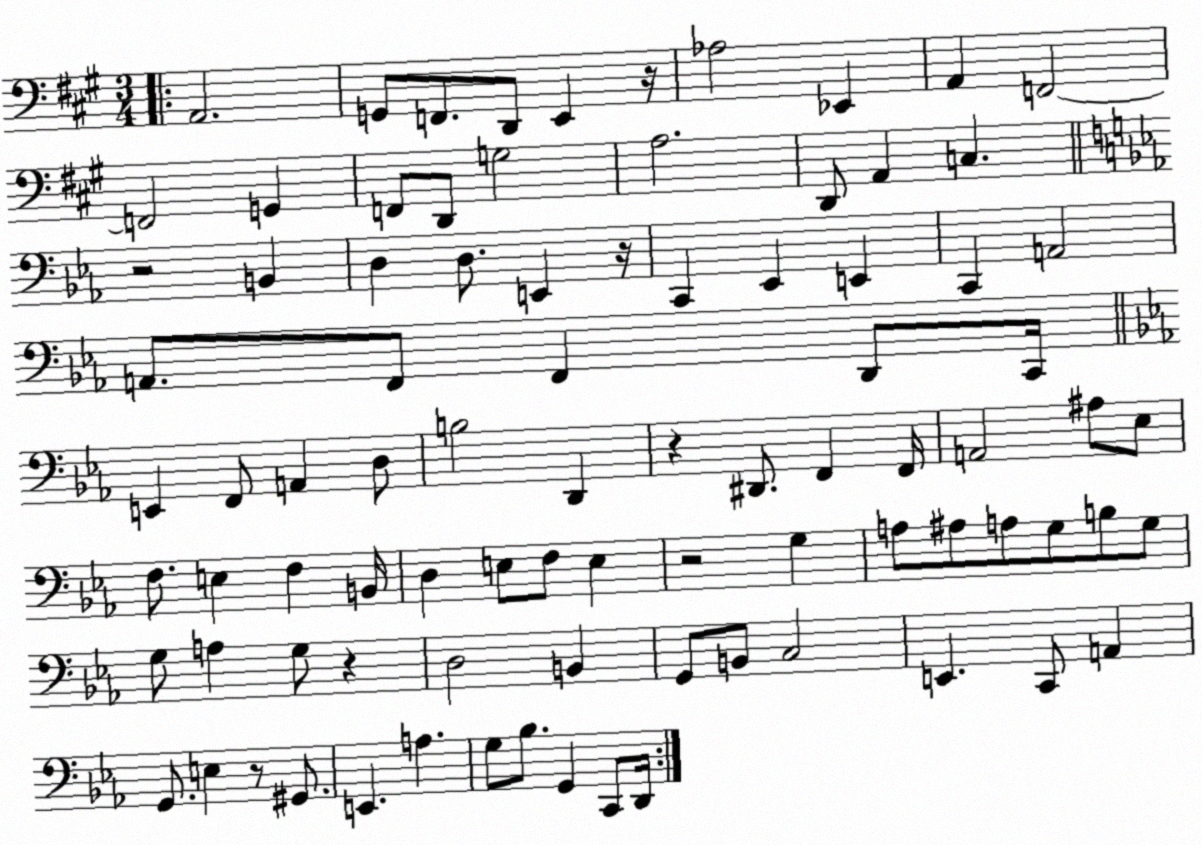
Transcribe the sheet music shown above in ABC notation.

X:1
T:
M:3/4
L:1/8
K:A clef=bass
|: A,,6 | =G,, =F,,3/2 D,, E,,2 z/2 | _A,4 _E,,2 | A,,2 =F,,4- |
=F,,4 =G,,2 | =F,, D,, =G,4 | A,6 | D,, A,,2 =C,3 ||
K:Eb clef=bass
z4 =B,,2 | D,2 D,3/2 =E,,2 z/2 | C,,2 E,,2 =E,,2 | C,,2 =A,,4 |
=A,,3/2 F,, F,,2 D,, C,,/2 ||
K:Cm clef=bass
=E,,2 F,, =A,,2 D, | =B,4 D,,2 | z2 ^D,,3/2 F,,2 F,,/2 | =A,,4 ^A, E, |
F,3/2 =E,2 F,2 =B,,/2 | D,2 =E, F, =E,2 | z4 G,2 | =A, ^A, =A, G, =B, G, |
G, =A,2 G, z2 | D,4 =B,,2 | G,, =B,, C,4 | =E,,3 C,, =A,,2 |
G,,3/2 =E,2 z ^G,,3/2 | =E,,3 =A,3 | G, B,3/2 G,,2 C,, D,,/2 :|